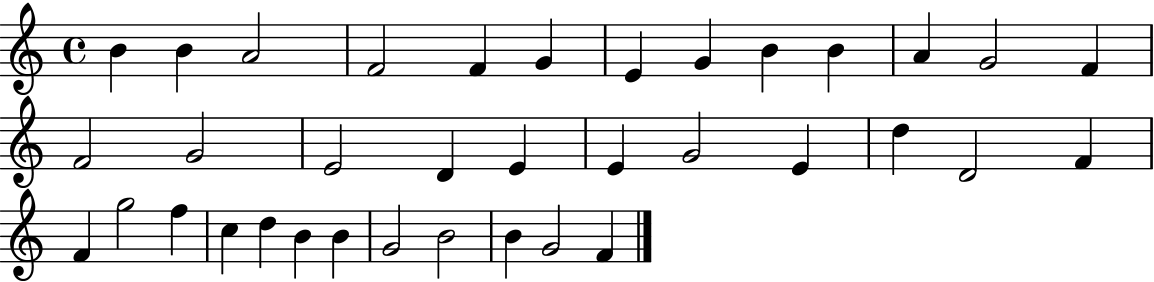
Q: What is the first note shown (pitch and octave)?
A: B4